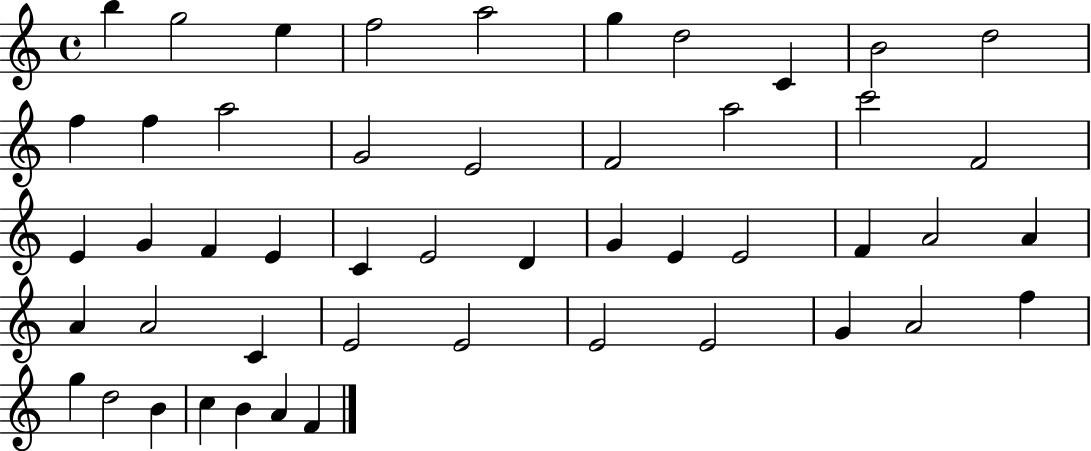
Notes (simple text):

B5/q G5/h E5/q F5/h A5/h G5/q D5/h C4/q B4/h D5/h F5/q F5/q A5/h G4/h E4/h F4/h A5/h C6/h F4/h E4/q G4/q F4/q E4/q C4/q E4/h D4/q G4/q E4/q E4/h F4/q A4/h A4/q A4/q A4/h C4/q E4/h E4/h E4/h E4/h G4/q A4/h F5/q G5/q D5/h B4/q C5/q B4/q A4/q F4/q